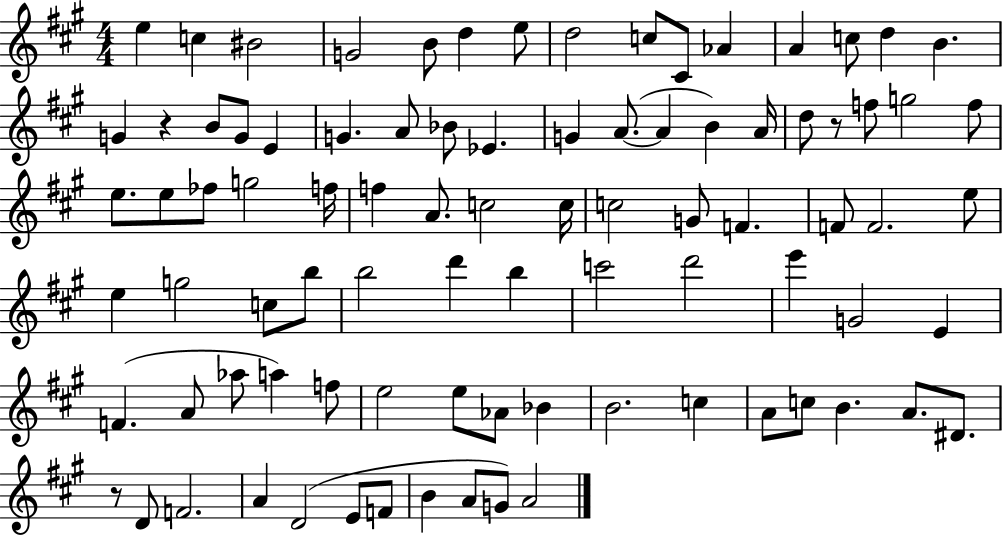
E5/q C5/q B#4/h G4/h B4/e D5/q E5/e D5/h C5/e C#4/e Ab4/q A4/q C5/e D5/q B4/q. G4/q R/q B4/e G4/e E4/q G4/q. A4/e Bb4/e Eb4/q. G4/q A4/e. A4/q B4/q A4/s D5/e R/e F5/e G5/h F5/e E5/e. E5/e Fb5/e G5/h F5/s F5/q A4/e. C5/h C5/s C5/h G4/e F4/q. F4/e F4/h. E5/e E5/q G5/h C5/e B5/e B5/h D6/q B5/q C6/h D6/h E6/q G4/h E4/q F4/q. A4/e Ab5/e A5/q F5/e E5/h E5/e Ab4/e Bb4/q B4/h. C5/q A4/e C5/e B4/q. A4/e. D#4/e. R/e D4/e F4/h. A4/q D4/h E4/e F4/e B4/q A4/e G4/e A4/h